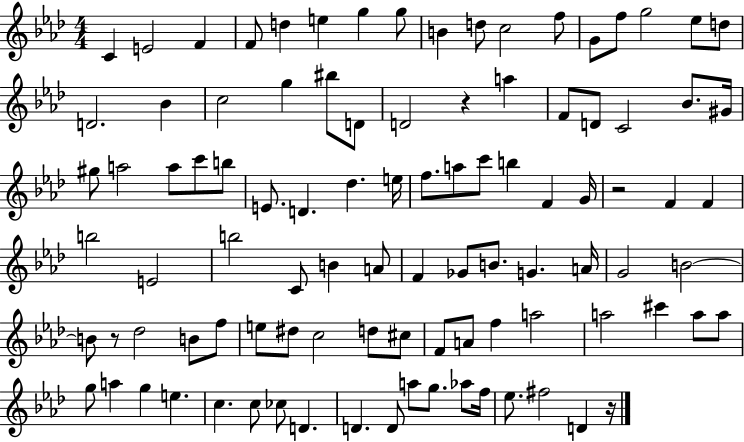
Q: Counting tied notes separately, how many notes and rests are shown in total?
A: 98